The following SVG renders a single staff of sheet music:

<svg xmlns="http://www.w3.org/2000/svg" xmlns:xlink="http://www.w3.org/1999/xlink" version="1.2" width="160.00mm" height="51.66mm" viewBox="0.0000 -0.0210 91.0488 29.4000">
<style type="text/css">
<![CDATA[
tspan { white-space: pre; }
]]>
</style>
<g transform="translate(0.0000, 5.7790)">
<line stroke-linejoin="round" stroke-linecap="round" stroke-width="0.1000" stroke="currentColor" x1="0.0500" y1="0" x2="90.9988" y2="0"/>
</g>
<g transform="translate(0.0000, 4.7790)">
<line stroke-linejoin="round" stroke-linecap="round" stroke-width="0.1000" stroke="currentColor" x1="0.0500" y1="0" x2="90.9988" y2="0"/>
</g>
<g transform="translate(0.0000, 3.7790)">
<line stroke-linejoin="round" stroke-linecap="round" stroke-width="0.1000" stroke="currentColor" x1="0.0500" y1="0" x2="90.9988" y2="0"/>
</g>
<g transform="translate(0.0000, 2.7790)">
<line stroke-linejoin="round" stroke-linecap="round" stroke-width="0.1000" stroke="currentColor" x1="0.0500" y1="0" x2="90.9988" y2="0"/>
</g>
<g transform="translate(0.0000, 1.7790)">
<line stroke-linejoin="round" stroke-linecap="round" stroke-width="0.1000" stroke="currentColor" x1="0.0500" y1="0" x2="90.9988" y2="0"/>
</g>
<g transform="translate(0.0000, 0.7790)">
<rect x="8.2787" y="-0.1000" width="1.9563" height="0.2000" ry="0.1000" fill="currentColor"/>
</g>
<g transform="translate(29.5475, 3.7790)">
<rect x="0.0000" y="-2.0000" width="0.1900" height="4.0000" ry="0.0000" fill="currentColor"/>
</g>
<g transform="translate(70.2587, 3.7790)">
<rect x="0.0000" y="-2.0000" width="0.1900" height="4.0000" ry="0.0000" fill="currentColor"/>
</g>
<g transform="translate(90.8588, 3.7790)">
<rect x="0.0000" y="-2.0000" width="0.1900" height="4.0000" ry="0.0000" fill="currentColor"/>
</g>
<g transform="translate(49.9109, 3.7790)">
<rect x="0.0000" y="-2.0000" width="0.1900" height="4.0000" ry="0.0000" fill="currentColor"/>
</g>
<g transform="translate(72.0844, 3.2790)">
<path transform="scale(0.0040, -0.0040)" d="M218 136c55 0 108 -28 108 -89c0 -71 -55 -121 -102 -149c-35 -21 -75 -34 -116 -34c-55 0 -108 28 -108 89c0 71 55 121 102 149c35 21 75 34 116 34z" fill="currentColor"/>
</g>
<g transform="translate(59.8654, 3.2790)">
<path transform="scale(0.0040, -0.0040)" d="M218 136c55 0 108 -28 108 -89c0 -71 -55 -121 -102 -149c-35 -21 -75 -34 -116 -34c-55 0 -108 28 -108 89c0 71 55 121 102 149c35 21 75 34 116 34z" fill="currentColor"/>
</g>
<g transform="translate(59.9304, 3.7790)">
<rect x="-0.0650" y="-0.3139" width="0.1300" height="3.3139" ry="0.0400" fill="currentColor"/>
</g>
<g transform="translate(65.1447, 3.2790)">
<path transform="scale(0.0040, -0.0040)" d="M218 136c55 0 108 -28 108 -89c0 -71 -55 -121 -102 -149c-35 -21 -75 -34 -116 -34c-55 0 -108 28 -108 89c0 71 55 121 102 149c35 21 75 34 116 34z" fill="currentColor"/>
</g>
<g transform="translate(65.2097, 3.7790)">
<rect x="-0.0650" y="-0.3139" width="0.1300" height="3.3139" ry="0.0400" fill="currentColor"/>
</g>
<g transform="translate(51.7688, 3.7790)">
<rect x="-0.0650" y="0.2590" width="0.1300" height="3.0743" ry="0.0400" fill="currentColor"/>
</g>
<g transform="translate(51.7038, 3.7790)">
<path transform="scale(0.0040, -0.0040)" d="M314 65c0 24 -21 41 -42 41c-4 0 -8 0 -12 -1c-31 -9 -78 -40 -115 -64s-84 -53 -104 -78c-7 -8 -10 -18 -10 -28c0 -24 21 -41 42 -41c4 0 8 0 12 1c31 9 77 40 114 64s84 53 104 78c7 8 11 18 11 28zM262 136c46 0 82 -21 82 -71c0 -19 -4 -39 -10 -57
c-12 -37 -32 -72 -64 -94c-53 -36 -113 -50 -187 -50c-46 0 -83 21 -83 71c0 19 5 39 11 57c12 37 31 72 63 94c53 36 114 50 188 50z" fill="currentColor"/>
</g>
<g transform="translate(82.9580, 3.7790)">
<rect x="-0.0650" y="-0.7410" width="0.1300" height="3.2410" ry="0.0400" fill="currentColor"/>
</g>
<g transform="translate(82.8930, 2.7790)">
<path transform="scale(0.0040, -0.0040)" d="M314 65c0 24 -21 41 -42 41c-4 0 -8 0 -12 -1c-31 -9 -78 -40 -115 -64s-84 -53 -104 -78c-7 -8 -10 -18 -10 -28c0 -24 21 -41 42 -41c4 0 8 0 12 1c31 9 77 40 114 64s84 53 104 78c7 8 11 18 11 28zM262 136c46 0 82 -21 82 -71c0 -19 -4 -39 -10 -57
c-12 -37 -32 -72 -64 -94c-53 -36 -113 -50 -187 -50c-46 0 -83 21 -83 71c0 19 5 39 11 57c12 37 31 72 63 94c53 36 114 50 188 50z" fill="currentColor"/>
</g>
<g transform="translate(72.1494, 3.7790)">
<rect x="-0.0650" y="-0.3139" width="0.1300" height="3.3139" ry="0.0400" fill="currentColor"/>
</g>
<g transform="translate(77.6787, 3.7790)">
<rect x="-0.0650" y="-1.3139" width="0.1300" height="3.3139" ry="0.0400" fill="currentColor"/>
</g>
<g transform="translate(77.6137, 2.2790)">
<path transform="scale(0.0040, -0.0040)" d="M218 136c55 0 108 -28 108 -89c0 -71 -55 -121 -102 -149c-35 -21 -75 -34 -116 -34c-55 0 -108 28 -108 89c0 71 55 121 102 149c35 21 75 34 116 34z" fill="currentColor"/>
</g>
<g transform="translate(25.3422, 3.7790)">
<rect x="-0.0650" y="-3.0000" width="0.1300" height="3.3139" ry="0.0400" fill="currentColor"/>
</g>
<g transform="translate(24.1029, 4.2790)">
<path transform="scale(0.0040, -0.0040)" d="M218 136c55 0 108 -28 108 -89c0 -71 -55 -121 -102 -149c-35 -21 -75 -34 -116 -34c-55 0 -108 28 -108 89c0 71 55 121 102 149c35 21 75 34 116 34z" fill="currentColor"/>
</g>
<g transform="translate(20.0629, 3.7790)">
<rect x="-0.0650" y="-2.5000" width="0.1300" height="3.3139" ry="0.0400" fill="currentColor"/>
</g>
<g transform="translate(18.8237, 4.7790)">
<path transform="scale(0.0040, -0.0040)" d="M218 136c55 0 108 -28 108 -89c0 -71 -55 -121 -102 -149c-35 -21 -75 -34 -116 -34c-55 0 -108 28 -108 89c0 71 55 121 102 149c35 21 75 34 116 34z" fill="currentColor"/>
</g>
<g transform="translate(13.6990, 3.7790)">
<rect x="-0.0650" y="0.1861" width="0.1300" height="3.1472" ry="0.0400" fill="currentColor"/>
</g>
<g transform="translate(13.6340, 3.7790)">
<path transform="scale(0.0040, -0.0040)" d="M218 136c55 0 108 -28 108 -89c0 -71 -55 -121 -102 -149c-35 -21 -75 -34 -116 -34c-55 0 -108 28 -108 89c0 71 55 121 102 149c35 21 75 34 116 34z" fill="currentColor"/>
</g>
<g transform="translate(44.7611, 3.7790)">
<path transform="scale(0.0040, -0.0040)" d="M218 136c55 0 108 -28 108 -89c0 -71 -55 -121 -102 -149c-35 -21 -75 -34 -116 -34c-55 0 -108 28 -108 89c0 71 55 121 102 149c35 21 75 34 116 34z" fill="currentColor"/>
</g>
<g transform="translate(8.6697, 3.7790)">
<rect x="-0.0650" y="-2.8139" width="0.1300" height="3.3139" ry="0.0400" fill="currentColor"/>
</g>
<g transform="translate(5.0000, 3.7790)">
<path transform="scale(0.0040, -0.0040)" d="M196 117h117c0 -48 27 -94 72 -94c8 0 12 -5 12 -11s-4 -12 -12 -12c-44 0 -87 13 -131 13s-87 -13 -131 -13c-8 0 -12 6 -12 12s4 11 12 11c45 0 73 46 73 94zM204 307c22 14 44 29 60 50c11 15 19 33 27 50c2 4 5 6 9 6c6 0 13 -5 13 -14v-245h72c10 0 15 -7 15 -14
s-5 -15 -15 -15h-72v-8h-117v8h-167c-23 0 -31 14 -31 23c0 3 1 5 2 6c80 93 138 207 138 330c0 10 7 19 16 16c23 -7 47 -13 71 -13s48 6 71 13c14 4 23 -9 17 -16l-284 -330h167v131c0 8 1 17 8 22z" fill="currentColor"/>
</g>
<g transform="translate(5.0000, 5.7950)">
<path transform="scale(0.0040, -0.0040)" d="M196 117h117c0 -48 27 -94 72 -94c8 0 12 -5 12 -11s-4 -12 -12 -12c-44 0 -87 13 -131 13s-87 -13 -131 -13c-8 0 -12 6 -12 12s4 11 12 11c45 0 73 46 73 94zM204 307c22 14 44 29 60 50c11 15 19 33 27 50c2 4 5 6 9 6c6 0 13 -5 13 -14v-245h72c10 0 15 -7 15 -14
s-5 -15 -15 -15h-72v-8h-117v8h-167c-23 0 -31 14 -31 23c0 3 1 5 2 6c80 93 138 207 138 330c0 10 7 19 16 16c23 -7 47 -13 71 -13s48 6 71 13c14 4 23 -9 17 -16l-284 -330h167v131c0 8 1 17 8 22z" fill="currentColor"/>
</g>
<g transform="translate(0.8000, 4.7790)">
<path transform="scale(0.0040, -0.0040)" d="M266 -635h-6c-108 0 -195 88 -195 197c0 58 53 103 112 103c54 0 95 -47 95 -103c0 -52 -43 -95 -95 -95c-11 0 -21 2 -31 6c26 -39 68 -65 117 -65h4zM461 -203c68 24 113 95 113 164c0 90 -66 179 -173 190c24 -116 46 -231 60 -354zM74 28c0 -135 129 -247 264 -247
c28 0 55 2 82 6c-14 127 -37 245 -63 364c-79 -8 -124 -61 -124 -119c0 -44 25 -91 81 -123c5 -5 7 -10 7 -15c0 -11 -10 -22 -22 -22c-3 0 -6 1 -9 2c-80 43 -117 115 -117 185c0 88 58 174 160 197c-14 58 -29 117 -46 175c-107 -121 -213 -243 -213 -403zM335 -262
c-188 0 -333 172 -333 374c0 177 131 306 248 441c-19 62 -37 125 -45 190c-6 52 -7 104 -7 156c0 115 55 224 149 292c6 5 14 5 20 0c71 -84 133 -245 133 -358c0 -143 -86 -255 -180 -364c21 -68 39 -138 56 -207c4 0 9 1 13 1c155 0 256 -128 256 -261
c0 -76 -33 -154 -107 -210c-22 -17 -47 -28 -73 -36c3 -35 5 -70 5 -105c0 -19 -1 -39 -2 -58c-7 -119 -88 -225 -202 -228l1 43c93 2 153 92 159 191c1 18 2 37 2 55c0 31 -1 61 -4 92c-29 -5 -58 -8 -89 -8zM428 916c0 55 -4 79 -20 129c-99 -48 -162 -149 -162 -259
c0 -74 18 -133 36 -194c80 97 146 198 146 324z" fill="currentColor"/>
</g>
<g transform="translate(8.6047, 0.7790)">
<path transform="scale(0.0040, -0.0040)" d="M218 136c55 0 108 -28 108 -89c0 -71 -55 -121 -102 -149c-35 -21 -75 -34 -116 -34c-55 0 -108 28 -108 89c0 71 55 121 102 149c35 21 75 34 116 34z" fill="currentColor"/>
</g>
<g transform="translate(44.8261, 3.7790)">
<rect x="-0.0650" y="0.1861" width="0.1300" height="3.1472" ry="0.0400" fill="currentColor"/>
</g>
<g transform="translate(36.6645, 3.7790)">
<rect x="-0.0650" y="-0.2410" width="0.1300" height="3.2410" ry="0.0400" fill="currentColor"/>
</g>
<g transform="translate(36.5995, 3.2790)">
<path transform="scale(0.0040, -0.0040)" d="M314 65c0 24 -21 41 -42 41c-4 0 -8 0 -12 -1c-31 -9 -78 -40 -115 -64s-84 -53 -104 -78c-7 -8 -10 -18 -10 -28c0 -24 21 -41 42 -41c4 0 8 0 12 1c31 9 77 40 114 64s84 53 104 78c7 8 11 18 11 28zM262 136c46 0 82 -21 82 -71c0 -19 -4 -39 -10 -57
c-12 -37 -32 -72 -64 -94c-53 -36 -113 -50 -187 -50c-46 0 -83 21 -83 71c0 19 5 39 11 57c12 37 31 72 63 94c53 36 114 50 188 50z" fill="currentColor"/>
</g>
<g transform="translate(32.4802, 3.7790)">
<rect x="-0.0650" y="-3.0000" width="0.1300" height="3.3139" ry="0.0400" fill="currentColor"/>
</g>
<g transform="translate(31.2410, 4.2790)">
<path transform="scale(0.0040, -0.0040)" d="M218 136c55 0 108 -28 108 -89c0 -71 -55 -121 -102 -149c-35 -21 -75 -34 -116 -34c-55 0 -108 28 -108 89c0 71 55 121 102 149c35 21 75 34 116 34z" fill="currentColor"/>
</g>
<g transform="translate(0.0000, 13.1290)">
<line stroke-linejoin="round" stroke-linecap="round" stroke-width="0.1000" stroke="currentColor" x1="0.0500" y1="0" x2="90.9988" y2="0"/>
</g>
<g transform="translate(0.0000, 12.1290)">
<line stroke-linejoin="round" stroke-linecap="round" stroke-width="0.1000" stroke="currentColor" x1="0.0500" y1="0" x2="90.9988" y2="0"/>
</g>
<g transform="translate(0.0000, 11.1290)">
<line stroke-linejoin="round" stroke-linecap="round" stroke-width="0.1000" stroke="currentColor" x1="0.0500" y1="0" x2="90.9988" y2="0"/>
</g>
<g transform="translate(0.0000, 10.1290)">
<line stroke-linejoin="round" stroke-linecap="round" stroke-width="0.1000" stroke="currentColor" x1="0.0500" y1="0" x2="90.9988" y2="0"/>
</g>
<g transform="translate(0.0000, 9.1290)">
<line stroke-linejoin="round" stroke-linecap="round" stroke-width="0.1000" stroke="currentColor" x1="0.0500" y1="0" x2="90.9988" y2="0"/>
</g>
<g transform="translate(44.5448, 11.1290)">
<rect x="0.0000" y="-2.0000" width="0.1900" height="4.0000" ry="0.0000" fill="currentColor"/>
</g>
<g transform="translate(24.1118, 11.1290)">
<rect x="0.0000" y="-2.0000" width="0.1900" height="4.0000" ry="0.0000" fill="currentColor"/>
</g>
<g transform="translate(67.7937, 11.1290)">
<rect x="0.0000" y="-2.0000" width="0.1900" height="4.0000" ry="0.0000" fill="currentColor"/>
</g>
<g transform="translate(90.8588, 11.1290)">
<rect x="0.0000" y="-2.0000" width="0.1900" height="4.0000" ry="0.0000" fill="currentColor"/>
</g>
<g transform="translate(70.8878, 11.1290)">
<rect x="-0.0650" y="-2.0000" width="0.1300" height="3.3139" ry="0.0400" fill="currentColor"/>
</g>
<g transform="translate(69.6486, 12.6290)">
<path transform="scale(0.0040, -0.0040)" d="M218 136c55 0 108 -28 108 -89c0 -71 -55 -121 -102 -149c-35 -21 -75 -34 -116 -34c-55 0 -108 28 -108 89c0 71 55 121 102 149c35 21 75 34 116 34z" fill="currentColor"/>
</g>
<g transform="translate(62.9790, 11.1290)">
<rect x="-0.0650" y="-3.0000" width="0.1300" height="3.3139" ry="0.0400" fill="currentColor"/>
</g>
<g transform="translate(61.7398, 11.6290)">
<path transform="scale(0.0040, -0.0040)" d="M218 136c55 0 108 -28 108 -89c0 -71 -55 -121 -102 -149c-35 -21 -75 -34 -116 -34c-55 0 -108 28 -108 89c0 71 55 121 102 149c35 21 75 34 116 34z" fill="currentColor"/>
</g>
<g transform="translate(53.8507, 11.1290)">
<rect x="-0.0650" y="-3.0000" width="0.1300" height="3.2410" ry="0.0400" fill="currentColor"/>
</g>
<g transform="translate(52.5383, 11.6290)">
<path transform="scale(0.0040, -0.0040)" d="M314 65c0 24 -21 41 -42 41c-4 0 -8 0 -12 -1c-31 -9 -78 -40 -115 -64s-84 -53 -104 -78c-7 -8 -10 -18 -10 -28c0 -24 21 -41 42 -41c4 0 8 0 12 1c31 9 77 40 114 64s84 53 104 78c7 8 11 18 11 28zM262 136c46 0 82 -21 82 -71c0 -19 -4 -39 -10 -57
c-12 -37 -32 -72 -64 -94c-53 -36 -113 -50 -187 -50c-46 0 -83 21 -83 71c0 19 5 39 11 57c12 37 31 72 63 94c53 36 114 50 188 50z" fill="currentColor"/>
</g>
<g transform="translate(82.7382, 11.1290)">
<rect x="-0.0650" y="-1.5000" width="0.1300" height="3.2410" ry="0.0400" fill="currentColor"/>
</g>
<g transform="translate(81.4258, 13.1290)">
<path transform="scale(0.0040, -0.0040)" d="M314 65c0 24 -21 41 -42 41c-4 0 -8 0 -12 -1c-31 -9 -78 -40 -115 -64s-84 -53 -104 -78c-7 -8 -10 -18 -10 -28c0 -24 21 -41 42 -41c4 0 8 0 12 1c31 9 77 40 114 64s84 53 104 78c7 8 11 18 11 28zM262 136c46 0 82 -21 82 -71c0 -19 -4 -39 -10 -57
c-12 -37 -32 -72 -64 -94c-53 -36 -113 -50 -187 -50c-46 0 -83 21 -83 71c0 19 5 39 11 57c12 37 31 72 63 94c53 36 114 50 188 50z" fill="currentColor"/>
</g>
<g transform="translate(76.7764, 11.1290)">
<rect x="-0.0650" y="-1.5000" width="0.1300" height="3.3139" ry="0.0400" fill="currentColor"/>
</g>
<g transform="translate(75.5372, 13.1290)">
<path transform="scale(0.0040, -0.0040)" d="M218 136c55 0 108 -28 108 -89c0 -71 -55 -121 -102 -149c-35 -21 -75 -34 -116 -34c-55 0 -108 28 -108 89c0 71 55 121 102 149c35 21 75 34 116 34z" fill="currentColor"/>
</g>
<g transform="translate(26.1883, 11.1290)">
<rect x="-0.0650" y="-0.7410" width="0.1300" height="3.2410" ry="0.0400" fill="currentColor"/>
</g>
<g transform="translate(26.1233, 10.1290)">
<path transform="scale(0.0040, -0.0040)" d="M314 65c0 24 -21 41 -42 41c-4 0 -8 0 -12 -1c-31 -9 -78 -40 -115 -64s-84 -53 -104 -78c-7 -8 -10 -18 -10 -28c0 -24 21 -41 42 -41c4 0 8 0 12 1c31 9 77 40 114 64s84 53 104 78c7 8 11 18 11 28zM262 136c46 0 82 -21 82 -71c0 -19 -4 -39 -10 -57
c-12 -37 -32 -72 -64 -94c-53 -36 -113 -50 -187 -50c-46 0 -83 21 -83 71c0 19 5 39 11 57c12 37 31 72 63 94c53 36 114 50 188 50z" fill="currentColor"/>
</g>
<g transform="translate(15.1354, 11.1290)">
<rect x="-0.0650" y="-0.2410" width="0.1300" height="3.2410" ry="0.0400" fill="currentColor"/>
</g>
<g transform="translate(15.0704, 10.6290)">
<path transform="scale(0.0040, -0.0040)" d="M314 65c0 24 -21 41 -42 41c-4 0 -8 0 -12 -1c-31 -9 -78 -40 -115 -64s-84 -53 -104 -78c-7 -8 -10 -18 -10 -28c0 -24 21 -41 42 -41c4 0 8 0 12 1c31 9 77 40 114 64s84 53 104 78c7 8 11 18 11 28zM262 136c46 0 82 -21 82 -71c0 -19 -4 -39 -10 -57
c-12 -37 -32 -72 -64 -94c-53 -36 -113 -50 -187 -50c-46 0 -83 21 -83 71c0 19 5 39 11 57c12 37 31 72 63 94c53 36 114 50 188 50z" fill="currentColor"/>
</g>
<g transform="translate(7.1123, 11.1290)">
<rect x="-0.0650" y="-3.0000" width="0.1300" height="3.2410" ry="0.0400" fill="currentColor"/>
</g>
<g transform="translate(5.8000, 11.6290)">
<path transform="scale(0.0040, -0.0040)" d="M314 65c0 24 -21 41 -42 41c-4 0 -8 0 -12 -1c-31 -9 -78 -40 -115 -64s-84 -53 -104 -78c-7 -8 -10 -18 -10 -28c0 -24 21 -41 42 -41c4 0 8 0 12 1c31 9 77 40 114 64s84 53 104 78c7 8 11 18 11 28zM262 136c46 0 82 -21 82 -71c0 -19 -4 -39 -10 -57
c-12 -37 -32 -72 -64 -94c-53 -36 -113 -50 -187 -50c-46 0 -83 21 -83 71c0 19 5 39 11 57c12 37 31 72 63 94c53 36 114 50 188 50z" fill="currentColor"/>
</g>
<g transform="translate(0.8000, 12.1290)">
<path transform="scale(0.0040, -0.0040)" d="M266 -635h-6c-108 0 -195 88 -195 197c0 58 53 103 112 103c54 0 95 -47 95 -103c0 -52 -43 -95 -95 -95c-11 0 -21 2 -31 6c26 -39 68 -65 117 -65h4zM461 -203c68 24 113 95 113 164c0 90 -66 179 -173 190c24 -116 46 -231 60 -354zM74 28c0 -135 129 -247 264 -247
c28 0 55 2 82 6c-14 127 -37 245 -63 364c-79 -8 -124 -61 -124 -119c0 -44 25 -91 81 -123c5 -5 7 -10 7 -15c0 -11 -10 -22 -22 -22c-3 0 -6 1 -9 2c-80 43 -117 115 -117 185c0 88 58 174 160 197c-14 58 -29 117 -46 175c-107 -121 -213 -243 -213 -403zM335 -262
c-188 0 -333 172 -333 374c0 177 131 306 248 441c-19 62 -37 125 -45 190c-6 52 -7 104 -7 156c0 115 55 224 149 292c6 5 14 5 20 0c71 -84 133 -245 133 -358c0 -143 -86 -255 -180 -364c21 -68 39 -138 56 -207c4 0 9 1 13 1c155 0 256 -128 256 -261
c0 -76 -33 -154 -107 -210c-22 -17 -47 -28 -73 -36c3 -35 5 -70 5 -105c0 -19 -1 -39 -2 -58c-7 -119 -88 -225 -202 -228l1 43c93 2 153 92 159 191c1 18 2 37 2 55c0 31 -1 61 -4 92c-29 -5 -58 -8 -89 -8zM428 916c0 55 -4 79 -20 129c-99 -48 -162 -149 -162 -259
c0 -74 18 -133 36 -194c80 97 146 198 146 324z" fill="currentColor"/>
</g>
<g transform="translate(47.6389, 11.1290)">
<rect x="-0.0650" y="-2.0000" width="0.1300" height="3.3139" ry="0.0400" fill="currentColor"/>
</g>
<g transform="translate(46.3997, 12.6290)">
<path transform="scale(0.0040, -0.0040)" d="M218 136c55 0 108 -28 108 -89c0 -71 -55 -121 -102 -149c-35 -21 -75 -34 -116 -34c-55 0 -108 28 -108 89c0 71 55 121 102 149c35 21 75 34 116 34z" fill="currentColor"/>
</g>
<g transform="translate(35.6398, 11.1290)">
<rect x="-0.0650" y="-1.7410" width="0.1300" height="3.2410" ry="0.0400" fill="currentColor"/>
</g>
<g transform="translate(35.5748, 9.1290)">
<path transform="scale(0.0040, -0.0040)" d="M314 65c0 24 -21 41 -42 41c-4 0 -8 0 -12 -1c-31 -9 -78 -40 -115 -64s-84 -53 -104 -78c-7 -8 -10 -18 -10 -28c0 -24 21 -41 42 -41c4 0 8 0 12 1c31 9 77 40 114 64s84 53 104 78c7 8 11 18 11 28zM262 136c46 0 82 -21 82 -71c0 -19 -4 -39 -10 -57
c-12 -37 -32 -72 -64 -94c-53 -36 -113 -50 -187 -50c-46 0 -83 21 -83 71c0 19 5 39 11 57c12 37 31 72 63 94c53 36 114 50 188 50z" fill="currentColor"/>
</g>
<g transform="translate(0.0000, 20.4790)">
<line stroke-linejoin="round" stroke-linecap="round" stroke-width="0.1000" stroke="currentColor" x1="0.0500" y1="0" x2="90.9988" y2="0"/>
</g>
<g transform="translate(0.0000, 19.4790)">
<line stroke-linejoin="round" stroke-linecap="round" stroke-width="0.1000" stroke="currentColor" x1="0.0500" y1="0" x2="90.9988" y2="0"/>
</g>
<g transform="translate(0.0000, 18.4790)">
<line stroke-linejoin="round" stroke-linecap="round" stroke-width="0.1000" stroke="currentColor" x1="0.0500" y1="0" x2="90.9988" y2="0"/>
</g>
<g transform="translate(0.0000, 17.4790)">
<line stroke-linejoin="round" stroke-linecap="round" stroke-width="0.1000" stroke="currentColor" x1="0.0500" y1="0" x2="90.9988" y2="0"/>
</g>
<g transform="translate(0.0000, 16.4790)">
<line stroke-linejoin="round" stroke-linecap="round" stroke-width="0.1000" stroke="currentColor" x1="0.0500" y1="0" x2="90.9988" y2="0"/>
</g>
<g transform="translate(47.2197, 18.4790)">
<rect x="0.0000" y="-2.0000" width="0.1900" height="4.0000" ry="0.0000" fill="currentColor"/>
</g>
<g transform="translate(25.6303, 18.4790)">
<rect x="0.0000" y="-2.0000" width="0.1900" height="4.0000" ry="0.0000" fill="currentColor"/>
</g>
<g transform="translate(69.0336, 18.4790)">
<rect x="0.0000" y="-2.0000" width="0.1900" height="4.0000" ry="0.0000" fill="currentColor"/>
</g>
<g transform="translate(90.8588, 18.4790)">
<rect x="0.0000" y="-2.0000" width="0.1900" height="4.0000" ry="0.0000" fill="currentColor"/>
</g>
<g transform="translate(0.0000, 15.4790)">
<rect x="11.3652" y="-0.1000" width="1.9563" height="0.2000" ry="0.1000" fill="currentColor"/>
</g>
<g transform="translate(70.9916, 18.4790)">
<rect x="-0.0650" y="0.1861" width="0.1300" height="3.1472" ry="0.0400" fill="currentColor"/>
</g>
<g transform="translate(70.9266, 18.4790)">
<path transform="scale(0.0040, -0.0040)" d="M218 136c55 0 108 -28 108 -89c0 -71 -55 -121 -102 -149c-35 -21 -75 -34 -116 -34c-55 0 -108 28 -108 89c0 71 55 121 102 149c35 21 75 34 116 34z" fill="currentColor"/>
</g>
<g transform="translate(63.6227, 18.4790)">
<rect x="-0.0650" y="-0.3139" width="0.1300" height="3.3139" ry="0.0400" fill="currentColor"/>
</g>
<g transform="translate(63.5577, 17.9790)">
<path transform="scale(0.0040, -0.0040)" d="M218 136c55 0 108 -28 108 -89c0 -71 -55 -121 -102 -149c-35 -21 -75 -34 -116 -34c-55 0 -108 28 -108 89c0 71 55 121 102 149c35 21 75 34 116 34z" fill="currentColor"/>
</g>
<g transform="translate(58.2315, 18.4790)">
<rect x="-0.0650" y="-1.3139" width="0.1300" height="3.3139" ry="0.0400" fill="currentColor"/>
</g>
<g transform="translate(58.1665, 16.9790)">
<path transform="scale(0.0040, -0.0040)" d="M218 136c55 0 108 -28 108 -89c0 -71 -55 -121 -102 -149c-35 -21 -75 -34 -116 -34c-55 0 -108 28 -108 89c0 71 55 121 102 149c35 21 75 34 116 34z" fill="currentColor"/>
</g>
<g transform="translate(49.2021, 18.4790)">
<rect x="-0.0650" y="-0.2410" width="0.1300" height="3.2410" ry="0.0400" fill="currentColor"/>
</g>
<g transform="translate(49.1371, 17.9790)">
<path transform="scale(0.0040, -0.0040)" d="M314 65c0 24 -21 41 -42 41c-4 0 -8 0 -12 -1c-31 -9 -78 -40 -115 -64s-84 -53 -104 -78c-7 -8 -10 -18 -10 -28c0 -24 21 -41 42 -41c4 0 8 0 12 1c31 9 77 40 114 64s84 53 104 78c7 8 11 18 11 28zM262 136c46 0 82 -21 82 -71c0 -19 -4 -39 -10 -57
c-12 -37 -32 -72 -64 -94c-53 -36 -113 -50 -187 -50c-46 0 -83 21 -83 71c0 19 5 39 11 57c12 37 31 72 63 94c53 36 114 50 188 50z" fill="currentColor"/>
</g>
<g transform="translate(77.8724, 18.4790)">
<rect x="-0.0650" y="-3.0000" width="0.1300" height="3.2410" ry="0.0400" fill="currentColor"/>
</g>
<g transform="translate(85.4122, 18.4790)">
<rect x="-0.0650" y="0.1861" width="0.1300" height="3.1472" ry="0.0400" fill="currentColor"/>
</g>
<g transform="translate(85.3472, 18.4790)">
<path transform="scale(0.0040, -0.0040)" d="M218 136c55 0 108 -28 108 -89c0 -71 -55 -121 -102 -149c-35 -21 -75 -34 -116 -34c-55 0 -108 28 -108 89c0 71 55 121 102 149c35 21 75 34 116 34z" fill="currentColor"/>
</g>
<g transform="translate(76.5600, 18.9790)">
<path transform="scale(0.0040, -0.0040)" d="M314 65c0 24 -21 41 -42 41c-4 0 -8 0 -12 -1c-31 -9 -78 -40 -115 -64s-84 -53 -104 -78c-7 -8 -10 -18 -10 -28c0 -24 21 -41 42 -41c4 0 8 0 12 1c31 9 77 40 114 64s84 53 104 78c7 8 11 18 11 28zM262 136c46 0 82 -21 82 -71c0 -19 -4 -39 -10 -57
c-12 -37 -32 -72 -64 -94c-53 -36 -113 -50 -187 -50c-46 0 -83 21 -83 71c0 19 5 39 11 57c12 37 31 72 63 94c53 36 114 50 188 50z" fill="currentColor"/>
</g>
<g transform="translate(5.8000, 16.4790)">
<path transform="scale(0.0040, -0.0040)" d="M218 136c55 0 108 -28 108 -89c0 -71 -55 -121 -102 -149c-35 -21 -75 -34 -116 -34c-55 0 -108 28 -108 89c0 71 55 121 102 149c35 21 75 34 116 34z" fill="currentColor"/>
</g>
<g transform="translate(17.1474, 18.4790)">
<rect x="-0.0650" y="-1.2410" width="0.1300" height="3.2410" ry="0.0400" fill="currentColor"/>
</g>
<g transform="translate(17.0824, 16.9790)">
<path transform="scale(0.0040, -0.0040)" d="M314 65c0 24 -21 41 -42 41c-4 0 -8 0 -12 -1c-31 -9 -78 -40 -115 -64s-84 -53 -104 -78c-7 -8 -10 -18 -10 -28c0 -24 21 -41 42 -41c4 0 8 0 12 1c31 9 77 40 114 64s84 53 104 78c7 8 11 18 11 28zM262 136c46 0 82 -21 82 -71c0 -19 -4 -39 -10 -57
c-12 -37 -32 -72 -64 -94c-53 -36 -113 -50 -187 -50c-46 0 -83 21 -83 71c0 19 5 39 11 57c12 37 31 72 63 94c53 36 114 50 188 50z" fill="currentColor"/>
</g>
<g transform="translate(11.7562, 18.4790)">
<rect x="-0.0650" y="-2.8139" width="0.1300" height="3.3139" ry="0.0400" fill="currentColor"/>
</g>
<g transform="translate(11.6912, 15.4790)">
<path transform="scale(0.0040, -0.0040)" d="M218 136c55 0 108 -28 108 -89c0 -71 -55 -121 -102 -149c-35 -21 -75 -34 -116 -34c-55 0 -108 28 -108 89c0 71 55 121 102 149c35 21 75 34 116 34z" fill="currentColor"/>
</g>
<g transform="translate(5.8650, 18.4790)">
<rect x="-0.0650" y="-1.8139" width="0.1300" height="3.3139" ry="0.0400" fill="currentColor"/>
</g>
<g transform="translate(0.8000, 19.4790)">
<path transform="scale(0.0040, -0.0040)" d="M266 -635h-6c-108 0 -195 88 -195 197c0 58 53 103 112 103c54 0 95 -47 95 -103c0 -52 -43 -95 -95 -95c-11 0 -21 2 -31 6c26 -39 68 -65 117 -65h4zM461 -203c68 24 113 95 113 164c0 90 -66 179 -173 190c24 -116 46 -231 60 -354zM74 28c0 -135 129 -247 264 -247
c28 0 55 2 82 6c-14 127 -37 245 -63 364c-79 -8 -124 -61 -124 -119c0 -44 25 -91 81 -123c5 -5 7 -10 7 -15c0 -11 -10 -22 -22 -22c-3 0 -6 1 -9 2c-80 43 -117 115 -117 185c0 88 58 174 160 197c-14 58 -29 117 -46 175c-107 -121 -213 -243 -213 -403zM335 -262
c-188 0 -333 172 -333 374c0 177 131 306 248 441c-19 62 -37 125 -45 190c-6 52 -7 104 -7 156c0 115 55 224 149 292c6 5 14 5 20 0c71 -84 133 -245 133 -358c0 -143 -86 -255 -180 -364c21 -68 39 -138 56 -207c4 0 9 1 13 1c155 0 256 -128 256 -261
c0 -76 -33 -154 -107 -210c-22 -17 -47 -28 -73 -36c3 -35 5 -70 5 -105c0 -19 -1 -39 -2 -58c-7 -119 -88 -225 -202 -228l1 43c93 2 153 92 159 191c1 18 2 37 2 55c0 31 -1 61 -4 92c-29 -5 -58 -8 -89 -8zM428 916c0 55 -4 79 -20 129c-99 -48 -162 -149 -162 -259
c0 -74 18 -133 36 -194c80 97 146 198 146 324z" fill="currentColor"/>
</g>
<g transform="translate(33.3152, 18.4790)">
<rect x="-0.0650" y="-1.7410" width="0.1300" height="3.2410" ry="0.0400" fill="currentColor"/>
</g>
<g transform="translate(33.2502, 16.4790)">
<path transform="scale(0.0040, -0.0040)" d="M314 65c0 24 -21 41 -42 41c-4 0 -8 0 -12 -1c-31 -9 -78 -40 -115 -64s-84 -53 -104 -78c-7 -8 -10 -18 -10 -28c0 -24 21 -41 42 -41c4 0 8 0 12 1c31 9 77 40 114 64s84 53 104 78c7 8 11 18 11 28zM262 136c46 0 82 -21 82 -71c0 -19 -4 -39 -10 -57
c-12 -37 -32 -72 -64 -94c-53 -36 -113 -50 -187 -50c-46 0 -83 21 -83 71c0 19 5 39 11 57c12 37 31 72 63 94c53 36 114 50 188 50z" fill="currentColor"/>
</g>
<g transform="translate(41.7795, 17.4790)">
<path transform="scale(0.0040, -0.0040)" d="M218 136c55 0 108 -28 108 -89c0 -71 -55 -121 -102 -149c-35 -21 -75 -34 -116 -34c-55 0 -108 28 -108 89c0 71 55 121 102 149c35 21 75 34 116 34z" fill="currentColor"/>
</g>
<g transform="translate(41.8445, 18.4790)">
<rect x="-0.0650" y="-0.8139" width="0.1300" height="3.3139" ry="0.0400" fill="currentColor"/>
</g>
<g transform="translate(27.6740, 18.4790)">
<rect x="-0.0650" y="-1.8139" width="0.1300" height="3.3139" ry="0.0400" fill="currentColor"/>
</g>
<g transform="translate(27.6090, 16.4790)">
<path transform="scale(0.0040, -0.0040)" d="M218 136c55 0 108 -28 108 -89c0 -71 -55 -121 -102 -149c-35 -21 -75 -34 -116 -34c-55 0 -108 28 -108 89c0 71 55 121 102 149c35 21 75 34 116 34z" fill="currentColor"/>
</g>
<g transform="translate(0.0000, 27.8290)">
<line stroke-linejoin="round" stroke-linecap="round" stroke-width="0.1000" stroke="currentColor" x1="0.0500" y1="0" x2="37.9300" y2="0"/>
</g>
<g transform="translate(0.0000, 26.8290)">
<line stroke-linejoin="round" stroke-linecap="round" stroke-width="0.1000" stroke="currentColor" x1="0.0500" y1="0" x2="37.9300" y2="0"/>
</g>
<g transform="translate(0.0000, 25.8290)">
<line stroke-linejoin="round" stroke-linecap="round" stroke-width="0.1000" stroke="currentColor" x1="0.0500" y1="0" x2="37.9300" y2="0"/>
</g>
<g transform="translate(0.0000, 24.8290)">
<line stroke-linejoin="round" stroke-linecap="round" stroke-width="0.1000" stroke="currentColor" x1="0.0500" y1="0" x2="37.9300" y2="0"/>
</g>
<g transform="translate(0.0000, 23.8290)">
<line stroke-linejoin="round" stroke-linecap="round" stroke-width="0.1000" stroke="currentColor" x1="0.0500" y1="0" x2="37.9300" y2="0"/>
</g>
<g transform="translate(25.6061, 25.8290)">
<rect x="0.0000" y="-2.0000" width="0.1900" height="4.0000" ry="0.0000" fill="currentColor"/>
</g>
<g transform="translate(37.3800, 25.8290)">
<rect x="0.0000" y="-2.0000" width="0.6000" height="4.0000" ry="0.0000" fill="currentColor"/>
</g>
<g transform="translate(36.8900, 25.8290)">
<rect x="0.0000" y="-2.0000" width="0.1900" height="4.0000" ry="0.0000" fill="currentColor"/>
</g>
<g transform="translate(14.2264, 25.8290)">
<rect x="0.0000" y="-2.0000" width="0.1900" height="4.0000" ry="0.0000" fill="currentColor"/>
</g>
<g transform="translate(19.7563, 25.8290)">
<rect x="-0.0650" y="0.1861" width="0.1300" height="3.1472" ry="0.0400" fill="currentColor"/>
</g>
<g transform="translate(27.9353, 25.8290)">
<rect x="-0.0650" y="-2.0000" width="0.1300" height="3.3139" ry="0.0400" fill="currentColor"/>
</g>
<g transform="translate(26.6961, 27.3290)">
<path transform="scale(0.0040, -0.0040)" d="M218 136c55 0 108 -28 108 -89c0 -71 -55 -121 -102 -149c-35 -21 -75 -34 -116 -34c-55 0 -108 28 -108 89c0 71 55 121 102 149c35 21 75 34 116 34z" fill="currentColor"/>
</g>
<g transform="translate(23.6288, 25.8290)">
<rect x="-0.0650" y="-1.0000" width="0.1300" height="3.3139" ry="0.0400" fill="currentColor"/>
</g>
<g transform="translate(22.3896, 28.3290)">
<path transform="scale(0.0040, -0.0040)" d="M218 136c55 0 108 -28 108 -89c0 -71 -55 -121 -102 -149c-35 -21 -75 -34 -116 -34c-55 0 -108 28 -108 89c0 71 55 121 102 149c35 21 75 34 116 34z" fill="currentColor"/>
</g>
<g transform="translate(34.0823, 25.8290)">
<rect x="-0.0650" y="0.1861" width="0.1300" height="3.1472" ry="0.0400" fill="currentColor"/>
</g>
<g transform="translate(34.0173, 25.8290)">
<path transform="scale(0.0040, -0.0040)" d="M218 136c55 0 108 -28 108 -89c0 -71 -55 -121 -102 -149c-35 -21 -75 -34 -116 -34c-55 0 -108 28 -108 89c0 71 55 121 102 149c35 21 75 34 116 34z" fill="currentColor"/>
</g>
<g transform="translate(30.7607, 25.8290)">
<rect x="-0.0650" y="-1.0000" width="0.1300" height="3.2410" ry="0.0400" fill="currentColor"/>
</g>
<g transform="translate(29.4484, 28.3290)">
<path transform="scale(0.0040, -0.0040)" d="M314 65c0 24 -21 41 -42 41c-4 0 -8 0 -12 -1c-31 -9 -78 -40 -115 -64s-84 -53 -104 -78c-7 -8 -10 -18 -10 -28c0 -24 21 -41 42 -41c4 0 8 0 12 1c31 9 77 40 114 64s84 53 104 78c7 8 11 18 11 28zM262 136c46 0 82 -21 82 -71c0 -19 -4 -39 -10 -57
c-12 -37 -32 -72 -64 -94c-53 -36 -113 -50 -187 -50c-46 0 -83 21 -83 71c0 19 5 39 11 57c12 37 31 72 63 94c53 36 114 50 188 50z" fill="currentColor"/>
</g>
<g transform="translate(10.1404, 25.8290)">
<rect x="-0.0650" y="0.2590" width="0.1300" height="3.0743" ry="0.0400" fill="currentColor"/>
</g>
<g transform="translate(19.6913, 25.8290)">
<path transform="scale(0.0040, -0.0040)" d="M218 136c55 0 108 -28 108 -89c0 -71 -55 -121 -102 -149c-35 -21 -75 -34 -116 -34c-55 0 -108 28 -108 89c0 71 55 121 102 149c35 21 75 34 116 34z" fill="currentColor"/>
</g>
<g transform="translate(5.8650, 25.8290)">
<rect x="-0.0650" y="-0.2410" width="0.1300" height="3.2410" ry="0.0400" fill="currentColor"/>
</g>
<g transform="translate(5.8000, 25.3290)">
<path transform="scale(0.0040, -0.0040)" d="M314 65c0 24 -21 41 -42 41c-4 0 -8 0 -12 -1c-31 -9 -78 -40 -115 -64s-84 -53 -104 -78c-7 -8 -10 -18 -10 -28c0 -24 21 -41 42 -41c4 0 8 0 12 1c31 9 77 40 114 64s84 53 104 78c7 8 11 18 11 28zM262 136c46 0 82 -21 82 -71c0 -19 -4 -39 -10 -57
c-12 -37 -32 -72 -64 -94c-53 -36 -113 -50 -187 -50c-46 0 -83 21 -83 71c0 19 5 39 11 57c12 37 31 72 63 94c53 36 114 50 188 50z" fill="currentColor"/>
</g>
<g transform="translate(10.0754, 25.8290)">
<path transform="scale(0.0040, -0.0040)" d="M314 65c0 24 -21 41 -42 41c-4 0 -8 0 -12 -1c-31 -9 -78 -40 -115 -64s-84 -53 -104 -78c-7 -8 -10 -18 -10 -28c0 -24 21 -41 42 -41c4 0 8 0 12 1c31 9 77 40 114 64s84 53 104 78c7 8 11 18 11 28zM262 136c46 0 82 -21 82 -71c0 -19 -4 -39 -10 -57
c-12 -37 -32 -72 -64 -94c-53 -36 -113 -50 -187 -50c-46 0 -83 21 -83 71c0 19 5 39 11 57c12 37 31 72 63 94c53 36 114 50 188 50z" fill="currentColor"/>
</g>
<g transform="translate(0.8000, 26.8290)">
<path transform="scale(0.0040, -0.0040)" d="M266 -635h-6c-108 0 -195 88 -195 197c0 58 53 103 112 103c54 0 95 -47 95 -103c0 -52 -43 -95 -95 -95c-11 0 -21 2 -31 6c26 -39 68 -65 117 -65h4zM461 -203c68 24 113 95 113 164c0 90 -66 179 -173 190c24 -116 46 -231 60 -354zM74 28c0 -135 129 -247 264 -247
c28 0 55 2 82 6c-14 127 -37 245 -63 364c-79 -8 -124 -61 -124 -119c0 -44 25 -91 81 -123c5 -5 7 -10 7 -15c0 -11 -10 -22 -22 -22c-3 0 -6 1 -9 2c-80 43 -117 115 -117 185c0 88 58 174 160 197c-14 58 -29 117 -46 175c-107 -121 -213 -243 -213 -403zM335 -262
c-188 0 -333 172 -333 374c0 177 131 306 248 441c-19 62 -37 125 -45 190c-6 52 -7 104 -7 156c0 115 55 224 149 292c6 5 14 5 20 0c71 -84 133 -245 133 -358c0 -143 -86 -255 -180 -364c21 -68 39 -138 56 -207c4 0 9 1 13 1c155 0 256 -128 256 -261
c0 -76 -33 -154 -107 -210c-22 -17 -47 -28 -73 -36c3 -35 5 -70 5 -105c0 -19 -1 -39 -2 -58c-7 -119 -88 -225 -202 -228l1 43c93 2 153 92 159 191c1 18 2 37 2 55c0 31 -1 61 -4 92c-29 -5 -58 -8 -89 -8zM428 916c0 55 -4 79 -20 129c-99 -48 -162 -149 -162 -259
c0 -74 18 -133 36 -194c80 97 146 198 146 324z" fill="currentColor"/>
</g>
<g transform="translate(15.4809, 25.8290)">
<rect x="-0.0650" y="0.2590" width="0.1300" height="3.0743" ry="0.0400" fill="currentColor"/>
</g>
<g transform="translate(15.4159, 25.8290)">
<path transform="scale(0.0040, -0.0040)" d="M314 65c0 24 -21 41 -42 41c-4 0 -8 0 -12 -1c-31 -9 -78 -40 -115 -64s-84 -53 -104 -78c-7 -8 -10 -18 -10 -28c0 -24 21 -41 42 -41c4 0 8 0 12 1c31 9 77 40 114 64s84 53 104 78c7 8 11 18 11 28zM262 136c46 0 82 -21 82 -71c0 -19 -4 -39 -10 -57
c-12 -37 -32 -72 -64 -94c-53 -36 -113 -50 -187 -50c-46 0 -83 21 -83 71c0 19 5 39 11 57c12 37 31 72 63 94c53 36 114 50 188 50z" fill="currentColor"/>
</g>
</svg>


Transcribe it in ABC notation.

X:1
T:
M:4/4
L:1/8
K:C
a2 B2 G2 A2 | A2 c4 B2 | B4 c2 c2 | c2 e2 d4 |
A4 c4 | d4 f4 | F2 A4 A2 | F2 E2 E4 |
f2 a2 e4 | f2 f4 d2 | c4 e2 c2 | B2 A4 B2 |
c4 B4 | B4 B2 D2 | F2 D4 B2 |]